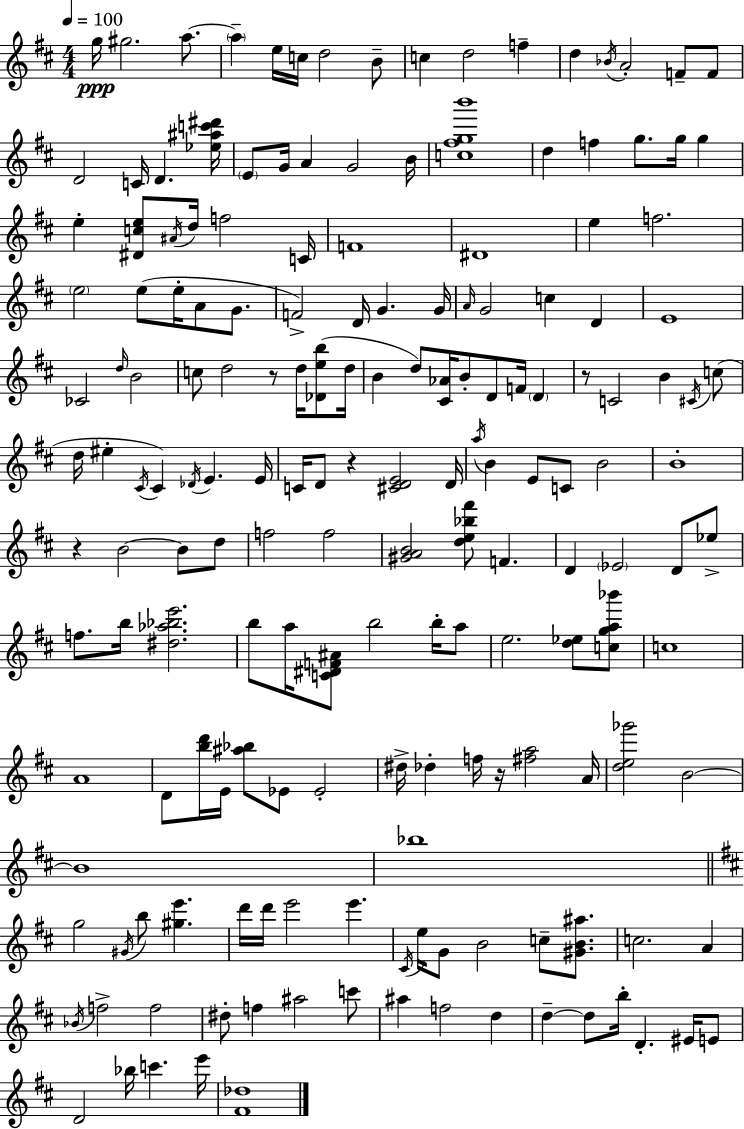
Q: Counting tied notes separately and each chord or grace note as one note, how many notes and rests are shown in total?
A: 174